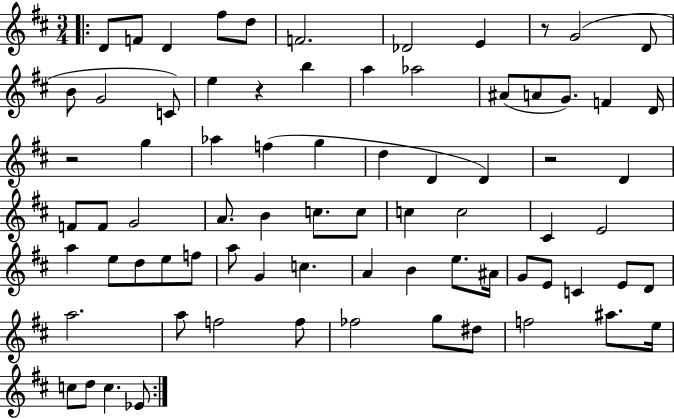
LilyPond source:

{
  \clef treble
  \numericTimeSignature
  \time 3/4
  \key d \major
  \repeat volta 2 { \bar ".|:" d'8 f'8 d'4 fis''8 d''8 | f'2. | des'2 e'4 | r8 g'2( d'8 | \break b'8 g'2 c'8) | e''4 r4 b''4 | a''4 aes''2 | ais'8( a'8 g'8.) f'4 d'16 | \break r2 g''4 | aes''4 f''4( g''4 | d''4 d'4 d'4) | r2 d'4 | \break f'8 f'8 g'2 | a'8. b'4 c''8. c''8 | c''4 c''2 | cis'4 e'2 | \break a''4 e''8 d''8 e''8 f''8 | a''8 g'4 c''4. | a'4 b'4 e''8. ais'16 | g'8 e'8 c'4 e'8 d'8 | \break a''2. | a''8 f''2 f''8 | fes''2 g''8 dis''8 | f''2 ais''8. e''16 | \break c''8 d''8 c''4. ees'8 | }
}